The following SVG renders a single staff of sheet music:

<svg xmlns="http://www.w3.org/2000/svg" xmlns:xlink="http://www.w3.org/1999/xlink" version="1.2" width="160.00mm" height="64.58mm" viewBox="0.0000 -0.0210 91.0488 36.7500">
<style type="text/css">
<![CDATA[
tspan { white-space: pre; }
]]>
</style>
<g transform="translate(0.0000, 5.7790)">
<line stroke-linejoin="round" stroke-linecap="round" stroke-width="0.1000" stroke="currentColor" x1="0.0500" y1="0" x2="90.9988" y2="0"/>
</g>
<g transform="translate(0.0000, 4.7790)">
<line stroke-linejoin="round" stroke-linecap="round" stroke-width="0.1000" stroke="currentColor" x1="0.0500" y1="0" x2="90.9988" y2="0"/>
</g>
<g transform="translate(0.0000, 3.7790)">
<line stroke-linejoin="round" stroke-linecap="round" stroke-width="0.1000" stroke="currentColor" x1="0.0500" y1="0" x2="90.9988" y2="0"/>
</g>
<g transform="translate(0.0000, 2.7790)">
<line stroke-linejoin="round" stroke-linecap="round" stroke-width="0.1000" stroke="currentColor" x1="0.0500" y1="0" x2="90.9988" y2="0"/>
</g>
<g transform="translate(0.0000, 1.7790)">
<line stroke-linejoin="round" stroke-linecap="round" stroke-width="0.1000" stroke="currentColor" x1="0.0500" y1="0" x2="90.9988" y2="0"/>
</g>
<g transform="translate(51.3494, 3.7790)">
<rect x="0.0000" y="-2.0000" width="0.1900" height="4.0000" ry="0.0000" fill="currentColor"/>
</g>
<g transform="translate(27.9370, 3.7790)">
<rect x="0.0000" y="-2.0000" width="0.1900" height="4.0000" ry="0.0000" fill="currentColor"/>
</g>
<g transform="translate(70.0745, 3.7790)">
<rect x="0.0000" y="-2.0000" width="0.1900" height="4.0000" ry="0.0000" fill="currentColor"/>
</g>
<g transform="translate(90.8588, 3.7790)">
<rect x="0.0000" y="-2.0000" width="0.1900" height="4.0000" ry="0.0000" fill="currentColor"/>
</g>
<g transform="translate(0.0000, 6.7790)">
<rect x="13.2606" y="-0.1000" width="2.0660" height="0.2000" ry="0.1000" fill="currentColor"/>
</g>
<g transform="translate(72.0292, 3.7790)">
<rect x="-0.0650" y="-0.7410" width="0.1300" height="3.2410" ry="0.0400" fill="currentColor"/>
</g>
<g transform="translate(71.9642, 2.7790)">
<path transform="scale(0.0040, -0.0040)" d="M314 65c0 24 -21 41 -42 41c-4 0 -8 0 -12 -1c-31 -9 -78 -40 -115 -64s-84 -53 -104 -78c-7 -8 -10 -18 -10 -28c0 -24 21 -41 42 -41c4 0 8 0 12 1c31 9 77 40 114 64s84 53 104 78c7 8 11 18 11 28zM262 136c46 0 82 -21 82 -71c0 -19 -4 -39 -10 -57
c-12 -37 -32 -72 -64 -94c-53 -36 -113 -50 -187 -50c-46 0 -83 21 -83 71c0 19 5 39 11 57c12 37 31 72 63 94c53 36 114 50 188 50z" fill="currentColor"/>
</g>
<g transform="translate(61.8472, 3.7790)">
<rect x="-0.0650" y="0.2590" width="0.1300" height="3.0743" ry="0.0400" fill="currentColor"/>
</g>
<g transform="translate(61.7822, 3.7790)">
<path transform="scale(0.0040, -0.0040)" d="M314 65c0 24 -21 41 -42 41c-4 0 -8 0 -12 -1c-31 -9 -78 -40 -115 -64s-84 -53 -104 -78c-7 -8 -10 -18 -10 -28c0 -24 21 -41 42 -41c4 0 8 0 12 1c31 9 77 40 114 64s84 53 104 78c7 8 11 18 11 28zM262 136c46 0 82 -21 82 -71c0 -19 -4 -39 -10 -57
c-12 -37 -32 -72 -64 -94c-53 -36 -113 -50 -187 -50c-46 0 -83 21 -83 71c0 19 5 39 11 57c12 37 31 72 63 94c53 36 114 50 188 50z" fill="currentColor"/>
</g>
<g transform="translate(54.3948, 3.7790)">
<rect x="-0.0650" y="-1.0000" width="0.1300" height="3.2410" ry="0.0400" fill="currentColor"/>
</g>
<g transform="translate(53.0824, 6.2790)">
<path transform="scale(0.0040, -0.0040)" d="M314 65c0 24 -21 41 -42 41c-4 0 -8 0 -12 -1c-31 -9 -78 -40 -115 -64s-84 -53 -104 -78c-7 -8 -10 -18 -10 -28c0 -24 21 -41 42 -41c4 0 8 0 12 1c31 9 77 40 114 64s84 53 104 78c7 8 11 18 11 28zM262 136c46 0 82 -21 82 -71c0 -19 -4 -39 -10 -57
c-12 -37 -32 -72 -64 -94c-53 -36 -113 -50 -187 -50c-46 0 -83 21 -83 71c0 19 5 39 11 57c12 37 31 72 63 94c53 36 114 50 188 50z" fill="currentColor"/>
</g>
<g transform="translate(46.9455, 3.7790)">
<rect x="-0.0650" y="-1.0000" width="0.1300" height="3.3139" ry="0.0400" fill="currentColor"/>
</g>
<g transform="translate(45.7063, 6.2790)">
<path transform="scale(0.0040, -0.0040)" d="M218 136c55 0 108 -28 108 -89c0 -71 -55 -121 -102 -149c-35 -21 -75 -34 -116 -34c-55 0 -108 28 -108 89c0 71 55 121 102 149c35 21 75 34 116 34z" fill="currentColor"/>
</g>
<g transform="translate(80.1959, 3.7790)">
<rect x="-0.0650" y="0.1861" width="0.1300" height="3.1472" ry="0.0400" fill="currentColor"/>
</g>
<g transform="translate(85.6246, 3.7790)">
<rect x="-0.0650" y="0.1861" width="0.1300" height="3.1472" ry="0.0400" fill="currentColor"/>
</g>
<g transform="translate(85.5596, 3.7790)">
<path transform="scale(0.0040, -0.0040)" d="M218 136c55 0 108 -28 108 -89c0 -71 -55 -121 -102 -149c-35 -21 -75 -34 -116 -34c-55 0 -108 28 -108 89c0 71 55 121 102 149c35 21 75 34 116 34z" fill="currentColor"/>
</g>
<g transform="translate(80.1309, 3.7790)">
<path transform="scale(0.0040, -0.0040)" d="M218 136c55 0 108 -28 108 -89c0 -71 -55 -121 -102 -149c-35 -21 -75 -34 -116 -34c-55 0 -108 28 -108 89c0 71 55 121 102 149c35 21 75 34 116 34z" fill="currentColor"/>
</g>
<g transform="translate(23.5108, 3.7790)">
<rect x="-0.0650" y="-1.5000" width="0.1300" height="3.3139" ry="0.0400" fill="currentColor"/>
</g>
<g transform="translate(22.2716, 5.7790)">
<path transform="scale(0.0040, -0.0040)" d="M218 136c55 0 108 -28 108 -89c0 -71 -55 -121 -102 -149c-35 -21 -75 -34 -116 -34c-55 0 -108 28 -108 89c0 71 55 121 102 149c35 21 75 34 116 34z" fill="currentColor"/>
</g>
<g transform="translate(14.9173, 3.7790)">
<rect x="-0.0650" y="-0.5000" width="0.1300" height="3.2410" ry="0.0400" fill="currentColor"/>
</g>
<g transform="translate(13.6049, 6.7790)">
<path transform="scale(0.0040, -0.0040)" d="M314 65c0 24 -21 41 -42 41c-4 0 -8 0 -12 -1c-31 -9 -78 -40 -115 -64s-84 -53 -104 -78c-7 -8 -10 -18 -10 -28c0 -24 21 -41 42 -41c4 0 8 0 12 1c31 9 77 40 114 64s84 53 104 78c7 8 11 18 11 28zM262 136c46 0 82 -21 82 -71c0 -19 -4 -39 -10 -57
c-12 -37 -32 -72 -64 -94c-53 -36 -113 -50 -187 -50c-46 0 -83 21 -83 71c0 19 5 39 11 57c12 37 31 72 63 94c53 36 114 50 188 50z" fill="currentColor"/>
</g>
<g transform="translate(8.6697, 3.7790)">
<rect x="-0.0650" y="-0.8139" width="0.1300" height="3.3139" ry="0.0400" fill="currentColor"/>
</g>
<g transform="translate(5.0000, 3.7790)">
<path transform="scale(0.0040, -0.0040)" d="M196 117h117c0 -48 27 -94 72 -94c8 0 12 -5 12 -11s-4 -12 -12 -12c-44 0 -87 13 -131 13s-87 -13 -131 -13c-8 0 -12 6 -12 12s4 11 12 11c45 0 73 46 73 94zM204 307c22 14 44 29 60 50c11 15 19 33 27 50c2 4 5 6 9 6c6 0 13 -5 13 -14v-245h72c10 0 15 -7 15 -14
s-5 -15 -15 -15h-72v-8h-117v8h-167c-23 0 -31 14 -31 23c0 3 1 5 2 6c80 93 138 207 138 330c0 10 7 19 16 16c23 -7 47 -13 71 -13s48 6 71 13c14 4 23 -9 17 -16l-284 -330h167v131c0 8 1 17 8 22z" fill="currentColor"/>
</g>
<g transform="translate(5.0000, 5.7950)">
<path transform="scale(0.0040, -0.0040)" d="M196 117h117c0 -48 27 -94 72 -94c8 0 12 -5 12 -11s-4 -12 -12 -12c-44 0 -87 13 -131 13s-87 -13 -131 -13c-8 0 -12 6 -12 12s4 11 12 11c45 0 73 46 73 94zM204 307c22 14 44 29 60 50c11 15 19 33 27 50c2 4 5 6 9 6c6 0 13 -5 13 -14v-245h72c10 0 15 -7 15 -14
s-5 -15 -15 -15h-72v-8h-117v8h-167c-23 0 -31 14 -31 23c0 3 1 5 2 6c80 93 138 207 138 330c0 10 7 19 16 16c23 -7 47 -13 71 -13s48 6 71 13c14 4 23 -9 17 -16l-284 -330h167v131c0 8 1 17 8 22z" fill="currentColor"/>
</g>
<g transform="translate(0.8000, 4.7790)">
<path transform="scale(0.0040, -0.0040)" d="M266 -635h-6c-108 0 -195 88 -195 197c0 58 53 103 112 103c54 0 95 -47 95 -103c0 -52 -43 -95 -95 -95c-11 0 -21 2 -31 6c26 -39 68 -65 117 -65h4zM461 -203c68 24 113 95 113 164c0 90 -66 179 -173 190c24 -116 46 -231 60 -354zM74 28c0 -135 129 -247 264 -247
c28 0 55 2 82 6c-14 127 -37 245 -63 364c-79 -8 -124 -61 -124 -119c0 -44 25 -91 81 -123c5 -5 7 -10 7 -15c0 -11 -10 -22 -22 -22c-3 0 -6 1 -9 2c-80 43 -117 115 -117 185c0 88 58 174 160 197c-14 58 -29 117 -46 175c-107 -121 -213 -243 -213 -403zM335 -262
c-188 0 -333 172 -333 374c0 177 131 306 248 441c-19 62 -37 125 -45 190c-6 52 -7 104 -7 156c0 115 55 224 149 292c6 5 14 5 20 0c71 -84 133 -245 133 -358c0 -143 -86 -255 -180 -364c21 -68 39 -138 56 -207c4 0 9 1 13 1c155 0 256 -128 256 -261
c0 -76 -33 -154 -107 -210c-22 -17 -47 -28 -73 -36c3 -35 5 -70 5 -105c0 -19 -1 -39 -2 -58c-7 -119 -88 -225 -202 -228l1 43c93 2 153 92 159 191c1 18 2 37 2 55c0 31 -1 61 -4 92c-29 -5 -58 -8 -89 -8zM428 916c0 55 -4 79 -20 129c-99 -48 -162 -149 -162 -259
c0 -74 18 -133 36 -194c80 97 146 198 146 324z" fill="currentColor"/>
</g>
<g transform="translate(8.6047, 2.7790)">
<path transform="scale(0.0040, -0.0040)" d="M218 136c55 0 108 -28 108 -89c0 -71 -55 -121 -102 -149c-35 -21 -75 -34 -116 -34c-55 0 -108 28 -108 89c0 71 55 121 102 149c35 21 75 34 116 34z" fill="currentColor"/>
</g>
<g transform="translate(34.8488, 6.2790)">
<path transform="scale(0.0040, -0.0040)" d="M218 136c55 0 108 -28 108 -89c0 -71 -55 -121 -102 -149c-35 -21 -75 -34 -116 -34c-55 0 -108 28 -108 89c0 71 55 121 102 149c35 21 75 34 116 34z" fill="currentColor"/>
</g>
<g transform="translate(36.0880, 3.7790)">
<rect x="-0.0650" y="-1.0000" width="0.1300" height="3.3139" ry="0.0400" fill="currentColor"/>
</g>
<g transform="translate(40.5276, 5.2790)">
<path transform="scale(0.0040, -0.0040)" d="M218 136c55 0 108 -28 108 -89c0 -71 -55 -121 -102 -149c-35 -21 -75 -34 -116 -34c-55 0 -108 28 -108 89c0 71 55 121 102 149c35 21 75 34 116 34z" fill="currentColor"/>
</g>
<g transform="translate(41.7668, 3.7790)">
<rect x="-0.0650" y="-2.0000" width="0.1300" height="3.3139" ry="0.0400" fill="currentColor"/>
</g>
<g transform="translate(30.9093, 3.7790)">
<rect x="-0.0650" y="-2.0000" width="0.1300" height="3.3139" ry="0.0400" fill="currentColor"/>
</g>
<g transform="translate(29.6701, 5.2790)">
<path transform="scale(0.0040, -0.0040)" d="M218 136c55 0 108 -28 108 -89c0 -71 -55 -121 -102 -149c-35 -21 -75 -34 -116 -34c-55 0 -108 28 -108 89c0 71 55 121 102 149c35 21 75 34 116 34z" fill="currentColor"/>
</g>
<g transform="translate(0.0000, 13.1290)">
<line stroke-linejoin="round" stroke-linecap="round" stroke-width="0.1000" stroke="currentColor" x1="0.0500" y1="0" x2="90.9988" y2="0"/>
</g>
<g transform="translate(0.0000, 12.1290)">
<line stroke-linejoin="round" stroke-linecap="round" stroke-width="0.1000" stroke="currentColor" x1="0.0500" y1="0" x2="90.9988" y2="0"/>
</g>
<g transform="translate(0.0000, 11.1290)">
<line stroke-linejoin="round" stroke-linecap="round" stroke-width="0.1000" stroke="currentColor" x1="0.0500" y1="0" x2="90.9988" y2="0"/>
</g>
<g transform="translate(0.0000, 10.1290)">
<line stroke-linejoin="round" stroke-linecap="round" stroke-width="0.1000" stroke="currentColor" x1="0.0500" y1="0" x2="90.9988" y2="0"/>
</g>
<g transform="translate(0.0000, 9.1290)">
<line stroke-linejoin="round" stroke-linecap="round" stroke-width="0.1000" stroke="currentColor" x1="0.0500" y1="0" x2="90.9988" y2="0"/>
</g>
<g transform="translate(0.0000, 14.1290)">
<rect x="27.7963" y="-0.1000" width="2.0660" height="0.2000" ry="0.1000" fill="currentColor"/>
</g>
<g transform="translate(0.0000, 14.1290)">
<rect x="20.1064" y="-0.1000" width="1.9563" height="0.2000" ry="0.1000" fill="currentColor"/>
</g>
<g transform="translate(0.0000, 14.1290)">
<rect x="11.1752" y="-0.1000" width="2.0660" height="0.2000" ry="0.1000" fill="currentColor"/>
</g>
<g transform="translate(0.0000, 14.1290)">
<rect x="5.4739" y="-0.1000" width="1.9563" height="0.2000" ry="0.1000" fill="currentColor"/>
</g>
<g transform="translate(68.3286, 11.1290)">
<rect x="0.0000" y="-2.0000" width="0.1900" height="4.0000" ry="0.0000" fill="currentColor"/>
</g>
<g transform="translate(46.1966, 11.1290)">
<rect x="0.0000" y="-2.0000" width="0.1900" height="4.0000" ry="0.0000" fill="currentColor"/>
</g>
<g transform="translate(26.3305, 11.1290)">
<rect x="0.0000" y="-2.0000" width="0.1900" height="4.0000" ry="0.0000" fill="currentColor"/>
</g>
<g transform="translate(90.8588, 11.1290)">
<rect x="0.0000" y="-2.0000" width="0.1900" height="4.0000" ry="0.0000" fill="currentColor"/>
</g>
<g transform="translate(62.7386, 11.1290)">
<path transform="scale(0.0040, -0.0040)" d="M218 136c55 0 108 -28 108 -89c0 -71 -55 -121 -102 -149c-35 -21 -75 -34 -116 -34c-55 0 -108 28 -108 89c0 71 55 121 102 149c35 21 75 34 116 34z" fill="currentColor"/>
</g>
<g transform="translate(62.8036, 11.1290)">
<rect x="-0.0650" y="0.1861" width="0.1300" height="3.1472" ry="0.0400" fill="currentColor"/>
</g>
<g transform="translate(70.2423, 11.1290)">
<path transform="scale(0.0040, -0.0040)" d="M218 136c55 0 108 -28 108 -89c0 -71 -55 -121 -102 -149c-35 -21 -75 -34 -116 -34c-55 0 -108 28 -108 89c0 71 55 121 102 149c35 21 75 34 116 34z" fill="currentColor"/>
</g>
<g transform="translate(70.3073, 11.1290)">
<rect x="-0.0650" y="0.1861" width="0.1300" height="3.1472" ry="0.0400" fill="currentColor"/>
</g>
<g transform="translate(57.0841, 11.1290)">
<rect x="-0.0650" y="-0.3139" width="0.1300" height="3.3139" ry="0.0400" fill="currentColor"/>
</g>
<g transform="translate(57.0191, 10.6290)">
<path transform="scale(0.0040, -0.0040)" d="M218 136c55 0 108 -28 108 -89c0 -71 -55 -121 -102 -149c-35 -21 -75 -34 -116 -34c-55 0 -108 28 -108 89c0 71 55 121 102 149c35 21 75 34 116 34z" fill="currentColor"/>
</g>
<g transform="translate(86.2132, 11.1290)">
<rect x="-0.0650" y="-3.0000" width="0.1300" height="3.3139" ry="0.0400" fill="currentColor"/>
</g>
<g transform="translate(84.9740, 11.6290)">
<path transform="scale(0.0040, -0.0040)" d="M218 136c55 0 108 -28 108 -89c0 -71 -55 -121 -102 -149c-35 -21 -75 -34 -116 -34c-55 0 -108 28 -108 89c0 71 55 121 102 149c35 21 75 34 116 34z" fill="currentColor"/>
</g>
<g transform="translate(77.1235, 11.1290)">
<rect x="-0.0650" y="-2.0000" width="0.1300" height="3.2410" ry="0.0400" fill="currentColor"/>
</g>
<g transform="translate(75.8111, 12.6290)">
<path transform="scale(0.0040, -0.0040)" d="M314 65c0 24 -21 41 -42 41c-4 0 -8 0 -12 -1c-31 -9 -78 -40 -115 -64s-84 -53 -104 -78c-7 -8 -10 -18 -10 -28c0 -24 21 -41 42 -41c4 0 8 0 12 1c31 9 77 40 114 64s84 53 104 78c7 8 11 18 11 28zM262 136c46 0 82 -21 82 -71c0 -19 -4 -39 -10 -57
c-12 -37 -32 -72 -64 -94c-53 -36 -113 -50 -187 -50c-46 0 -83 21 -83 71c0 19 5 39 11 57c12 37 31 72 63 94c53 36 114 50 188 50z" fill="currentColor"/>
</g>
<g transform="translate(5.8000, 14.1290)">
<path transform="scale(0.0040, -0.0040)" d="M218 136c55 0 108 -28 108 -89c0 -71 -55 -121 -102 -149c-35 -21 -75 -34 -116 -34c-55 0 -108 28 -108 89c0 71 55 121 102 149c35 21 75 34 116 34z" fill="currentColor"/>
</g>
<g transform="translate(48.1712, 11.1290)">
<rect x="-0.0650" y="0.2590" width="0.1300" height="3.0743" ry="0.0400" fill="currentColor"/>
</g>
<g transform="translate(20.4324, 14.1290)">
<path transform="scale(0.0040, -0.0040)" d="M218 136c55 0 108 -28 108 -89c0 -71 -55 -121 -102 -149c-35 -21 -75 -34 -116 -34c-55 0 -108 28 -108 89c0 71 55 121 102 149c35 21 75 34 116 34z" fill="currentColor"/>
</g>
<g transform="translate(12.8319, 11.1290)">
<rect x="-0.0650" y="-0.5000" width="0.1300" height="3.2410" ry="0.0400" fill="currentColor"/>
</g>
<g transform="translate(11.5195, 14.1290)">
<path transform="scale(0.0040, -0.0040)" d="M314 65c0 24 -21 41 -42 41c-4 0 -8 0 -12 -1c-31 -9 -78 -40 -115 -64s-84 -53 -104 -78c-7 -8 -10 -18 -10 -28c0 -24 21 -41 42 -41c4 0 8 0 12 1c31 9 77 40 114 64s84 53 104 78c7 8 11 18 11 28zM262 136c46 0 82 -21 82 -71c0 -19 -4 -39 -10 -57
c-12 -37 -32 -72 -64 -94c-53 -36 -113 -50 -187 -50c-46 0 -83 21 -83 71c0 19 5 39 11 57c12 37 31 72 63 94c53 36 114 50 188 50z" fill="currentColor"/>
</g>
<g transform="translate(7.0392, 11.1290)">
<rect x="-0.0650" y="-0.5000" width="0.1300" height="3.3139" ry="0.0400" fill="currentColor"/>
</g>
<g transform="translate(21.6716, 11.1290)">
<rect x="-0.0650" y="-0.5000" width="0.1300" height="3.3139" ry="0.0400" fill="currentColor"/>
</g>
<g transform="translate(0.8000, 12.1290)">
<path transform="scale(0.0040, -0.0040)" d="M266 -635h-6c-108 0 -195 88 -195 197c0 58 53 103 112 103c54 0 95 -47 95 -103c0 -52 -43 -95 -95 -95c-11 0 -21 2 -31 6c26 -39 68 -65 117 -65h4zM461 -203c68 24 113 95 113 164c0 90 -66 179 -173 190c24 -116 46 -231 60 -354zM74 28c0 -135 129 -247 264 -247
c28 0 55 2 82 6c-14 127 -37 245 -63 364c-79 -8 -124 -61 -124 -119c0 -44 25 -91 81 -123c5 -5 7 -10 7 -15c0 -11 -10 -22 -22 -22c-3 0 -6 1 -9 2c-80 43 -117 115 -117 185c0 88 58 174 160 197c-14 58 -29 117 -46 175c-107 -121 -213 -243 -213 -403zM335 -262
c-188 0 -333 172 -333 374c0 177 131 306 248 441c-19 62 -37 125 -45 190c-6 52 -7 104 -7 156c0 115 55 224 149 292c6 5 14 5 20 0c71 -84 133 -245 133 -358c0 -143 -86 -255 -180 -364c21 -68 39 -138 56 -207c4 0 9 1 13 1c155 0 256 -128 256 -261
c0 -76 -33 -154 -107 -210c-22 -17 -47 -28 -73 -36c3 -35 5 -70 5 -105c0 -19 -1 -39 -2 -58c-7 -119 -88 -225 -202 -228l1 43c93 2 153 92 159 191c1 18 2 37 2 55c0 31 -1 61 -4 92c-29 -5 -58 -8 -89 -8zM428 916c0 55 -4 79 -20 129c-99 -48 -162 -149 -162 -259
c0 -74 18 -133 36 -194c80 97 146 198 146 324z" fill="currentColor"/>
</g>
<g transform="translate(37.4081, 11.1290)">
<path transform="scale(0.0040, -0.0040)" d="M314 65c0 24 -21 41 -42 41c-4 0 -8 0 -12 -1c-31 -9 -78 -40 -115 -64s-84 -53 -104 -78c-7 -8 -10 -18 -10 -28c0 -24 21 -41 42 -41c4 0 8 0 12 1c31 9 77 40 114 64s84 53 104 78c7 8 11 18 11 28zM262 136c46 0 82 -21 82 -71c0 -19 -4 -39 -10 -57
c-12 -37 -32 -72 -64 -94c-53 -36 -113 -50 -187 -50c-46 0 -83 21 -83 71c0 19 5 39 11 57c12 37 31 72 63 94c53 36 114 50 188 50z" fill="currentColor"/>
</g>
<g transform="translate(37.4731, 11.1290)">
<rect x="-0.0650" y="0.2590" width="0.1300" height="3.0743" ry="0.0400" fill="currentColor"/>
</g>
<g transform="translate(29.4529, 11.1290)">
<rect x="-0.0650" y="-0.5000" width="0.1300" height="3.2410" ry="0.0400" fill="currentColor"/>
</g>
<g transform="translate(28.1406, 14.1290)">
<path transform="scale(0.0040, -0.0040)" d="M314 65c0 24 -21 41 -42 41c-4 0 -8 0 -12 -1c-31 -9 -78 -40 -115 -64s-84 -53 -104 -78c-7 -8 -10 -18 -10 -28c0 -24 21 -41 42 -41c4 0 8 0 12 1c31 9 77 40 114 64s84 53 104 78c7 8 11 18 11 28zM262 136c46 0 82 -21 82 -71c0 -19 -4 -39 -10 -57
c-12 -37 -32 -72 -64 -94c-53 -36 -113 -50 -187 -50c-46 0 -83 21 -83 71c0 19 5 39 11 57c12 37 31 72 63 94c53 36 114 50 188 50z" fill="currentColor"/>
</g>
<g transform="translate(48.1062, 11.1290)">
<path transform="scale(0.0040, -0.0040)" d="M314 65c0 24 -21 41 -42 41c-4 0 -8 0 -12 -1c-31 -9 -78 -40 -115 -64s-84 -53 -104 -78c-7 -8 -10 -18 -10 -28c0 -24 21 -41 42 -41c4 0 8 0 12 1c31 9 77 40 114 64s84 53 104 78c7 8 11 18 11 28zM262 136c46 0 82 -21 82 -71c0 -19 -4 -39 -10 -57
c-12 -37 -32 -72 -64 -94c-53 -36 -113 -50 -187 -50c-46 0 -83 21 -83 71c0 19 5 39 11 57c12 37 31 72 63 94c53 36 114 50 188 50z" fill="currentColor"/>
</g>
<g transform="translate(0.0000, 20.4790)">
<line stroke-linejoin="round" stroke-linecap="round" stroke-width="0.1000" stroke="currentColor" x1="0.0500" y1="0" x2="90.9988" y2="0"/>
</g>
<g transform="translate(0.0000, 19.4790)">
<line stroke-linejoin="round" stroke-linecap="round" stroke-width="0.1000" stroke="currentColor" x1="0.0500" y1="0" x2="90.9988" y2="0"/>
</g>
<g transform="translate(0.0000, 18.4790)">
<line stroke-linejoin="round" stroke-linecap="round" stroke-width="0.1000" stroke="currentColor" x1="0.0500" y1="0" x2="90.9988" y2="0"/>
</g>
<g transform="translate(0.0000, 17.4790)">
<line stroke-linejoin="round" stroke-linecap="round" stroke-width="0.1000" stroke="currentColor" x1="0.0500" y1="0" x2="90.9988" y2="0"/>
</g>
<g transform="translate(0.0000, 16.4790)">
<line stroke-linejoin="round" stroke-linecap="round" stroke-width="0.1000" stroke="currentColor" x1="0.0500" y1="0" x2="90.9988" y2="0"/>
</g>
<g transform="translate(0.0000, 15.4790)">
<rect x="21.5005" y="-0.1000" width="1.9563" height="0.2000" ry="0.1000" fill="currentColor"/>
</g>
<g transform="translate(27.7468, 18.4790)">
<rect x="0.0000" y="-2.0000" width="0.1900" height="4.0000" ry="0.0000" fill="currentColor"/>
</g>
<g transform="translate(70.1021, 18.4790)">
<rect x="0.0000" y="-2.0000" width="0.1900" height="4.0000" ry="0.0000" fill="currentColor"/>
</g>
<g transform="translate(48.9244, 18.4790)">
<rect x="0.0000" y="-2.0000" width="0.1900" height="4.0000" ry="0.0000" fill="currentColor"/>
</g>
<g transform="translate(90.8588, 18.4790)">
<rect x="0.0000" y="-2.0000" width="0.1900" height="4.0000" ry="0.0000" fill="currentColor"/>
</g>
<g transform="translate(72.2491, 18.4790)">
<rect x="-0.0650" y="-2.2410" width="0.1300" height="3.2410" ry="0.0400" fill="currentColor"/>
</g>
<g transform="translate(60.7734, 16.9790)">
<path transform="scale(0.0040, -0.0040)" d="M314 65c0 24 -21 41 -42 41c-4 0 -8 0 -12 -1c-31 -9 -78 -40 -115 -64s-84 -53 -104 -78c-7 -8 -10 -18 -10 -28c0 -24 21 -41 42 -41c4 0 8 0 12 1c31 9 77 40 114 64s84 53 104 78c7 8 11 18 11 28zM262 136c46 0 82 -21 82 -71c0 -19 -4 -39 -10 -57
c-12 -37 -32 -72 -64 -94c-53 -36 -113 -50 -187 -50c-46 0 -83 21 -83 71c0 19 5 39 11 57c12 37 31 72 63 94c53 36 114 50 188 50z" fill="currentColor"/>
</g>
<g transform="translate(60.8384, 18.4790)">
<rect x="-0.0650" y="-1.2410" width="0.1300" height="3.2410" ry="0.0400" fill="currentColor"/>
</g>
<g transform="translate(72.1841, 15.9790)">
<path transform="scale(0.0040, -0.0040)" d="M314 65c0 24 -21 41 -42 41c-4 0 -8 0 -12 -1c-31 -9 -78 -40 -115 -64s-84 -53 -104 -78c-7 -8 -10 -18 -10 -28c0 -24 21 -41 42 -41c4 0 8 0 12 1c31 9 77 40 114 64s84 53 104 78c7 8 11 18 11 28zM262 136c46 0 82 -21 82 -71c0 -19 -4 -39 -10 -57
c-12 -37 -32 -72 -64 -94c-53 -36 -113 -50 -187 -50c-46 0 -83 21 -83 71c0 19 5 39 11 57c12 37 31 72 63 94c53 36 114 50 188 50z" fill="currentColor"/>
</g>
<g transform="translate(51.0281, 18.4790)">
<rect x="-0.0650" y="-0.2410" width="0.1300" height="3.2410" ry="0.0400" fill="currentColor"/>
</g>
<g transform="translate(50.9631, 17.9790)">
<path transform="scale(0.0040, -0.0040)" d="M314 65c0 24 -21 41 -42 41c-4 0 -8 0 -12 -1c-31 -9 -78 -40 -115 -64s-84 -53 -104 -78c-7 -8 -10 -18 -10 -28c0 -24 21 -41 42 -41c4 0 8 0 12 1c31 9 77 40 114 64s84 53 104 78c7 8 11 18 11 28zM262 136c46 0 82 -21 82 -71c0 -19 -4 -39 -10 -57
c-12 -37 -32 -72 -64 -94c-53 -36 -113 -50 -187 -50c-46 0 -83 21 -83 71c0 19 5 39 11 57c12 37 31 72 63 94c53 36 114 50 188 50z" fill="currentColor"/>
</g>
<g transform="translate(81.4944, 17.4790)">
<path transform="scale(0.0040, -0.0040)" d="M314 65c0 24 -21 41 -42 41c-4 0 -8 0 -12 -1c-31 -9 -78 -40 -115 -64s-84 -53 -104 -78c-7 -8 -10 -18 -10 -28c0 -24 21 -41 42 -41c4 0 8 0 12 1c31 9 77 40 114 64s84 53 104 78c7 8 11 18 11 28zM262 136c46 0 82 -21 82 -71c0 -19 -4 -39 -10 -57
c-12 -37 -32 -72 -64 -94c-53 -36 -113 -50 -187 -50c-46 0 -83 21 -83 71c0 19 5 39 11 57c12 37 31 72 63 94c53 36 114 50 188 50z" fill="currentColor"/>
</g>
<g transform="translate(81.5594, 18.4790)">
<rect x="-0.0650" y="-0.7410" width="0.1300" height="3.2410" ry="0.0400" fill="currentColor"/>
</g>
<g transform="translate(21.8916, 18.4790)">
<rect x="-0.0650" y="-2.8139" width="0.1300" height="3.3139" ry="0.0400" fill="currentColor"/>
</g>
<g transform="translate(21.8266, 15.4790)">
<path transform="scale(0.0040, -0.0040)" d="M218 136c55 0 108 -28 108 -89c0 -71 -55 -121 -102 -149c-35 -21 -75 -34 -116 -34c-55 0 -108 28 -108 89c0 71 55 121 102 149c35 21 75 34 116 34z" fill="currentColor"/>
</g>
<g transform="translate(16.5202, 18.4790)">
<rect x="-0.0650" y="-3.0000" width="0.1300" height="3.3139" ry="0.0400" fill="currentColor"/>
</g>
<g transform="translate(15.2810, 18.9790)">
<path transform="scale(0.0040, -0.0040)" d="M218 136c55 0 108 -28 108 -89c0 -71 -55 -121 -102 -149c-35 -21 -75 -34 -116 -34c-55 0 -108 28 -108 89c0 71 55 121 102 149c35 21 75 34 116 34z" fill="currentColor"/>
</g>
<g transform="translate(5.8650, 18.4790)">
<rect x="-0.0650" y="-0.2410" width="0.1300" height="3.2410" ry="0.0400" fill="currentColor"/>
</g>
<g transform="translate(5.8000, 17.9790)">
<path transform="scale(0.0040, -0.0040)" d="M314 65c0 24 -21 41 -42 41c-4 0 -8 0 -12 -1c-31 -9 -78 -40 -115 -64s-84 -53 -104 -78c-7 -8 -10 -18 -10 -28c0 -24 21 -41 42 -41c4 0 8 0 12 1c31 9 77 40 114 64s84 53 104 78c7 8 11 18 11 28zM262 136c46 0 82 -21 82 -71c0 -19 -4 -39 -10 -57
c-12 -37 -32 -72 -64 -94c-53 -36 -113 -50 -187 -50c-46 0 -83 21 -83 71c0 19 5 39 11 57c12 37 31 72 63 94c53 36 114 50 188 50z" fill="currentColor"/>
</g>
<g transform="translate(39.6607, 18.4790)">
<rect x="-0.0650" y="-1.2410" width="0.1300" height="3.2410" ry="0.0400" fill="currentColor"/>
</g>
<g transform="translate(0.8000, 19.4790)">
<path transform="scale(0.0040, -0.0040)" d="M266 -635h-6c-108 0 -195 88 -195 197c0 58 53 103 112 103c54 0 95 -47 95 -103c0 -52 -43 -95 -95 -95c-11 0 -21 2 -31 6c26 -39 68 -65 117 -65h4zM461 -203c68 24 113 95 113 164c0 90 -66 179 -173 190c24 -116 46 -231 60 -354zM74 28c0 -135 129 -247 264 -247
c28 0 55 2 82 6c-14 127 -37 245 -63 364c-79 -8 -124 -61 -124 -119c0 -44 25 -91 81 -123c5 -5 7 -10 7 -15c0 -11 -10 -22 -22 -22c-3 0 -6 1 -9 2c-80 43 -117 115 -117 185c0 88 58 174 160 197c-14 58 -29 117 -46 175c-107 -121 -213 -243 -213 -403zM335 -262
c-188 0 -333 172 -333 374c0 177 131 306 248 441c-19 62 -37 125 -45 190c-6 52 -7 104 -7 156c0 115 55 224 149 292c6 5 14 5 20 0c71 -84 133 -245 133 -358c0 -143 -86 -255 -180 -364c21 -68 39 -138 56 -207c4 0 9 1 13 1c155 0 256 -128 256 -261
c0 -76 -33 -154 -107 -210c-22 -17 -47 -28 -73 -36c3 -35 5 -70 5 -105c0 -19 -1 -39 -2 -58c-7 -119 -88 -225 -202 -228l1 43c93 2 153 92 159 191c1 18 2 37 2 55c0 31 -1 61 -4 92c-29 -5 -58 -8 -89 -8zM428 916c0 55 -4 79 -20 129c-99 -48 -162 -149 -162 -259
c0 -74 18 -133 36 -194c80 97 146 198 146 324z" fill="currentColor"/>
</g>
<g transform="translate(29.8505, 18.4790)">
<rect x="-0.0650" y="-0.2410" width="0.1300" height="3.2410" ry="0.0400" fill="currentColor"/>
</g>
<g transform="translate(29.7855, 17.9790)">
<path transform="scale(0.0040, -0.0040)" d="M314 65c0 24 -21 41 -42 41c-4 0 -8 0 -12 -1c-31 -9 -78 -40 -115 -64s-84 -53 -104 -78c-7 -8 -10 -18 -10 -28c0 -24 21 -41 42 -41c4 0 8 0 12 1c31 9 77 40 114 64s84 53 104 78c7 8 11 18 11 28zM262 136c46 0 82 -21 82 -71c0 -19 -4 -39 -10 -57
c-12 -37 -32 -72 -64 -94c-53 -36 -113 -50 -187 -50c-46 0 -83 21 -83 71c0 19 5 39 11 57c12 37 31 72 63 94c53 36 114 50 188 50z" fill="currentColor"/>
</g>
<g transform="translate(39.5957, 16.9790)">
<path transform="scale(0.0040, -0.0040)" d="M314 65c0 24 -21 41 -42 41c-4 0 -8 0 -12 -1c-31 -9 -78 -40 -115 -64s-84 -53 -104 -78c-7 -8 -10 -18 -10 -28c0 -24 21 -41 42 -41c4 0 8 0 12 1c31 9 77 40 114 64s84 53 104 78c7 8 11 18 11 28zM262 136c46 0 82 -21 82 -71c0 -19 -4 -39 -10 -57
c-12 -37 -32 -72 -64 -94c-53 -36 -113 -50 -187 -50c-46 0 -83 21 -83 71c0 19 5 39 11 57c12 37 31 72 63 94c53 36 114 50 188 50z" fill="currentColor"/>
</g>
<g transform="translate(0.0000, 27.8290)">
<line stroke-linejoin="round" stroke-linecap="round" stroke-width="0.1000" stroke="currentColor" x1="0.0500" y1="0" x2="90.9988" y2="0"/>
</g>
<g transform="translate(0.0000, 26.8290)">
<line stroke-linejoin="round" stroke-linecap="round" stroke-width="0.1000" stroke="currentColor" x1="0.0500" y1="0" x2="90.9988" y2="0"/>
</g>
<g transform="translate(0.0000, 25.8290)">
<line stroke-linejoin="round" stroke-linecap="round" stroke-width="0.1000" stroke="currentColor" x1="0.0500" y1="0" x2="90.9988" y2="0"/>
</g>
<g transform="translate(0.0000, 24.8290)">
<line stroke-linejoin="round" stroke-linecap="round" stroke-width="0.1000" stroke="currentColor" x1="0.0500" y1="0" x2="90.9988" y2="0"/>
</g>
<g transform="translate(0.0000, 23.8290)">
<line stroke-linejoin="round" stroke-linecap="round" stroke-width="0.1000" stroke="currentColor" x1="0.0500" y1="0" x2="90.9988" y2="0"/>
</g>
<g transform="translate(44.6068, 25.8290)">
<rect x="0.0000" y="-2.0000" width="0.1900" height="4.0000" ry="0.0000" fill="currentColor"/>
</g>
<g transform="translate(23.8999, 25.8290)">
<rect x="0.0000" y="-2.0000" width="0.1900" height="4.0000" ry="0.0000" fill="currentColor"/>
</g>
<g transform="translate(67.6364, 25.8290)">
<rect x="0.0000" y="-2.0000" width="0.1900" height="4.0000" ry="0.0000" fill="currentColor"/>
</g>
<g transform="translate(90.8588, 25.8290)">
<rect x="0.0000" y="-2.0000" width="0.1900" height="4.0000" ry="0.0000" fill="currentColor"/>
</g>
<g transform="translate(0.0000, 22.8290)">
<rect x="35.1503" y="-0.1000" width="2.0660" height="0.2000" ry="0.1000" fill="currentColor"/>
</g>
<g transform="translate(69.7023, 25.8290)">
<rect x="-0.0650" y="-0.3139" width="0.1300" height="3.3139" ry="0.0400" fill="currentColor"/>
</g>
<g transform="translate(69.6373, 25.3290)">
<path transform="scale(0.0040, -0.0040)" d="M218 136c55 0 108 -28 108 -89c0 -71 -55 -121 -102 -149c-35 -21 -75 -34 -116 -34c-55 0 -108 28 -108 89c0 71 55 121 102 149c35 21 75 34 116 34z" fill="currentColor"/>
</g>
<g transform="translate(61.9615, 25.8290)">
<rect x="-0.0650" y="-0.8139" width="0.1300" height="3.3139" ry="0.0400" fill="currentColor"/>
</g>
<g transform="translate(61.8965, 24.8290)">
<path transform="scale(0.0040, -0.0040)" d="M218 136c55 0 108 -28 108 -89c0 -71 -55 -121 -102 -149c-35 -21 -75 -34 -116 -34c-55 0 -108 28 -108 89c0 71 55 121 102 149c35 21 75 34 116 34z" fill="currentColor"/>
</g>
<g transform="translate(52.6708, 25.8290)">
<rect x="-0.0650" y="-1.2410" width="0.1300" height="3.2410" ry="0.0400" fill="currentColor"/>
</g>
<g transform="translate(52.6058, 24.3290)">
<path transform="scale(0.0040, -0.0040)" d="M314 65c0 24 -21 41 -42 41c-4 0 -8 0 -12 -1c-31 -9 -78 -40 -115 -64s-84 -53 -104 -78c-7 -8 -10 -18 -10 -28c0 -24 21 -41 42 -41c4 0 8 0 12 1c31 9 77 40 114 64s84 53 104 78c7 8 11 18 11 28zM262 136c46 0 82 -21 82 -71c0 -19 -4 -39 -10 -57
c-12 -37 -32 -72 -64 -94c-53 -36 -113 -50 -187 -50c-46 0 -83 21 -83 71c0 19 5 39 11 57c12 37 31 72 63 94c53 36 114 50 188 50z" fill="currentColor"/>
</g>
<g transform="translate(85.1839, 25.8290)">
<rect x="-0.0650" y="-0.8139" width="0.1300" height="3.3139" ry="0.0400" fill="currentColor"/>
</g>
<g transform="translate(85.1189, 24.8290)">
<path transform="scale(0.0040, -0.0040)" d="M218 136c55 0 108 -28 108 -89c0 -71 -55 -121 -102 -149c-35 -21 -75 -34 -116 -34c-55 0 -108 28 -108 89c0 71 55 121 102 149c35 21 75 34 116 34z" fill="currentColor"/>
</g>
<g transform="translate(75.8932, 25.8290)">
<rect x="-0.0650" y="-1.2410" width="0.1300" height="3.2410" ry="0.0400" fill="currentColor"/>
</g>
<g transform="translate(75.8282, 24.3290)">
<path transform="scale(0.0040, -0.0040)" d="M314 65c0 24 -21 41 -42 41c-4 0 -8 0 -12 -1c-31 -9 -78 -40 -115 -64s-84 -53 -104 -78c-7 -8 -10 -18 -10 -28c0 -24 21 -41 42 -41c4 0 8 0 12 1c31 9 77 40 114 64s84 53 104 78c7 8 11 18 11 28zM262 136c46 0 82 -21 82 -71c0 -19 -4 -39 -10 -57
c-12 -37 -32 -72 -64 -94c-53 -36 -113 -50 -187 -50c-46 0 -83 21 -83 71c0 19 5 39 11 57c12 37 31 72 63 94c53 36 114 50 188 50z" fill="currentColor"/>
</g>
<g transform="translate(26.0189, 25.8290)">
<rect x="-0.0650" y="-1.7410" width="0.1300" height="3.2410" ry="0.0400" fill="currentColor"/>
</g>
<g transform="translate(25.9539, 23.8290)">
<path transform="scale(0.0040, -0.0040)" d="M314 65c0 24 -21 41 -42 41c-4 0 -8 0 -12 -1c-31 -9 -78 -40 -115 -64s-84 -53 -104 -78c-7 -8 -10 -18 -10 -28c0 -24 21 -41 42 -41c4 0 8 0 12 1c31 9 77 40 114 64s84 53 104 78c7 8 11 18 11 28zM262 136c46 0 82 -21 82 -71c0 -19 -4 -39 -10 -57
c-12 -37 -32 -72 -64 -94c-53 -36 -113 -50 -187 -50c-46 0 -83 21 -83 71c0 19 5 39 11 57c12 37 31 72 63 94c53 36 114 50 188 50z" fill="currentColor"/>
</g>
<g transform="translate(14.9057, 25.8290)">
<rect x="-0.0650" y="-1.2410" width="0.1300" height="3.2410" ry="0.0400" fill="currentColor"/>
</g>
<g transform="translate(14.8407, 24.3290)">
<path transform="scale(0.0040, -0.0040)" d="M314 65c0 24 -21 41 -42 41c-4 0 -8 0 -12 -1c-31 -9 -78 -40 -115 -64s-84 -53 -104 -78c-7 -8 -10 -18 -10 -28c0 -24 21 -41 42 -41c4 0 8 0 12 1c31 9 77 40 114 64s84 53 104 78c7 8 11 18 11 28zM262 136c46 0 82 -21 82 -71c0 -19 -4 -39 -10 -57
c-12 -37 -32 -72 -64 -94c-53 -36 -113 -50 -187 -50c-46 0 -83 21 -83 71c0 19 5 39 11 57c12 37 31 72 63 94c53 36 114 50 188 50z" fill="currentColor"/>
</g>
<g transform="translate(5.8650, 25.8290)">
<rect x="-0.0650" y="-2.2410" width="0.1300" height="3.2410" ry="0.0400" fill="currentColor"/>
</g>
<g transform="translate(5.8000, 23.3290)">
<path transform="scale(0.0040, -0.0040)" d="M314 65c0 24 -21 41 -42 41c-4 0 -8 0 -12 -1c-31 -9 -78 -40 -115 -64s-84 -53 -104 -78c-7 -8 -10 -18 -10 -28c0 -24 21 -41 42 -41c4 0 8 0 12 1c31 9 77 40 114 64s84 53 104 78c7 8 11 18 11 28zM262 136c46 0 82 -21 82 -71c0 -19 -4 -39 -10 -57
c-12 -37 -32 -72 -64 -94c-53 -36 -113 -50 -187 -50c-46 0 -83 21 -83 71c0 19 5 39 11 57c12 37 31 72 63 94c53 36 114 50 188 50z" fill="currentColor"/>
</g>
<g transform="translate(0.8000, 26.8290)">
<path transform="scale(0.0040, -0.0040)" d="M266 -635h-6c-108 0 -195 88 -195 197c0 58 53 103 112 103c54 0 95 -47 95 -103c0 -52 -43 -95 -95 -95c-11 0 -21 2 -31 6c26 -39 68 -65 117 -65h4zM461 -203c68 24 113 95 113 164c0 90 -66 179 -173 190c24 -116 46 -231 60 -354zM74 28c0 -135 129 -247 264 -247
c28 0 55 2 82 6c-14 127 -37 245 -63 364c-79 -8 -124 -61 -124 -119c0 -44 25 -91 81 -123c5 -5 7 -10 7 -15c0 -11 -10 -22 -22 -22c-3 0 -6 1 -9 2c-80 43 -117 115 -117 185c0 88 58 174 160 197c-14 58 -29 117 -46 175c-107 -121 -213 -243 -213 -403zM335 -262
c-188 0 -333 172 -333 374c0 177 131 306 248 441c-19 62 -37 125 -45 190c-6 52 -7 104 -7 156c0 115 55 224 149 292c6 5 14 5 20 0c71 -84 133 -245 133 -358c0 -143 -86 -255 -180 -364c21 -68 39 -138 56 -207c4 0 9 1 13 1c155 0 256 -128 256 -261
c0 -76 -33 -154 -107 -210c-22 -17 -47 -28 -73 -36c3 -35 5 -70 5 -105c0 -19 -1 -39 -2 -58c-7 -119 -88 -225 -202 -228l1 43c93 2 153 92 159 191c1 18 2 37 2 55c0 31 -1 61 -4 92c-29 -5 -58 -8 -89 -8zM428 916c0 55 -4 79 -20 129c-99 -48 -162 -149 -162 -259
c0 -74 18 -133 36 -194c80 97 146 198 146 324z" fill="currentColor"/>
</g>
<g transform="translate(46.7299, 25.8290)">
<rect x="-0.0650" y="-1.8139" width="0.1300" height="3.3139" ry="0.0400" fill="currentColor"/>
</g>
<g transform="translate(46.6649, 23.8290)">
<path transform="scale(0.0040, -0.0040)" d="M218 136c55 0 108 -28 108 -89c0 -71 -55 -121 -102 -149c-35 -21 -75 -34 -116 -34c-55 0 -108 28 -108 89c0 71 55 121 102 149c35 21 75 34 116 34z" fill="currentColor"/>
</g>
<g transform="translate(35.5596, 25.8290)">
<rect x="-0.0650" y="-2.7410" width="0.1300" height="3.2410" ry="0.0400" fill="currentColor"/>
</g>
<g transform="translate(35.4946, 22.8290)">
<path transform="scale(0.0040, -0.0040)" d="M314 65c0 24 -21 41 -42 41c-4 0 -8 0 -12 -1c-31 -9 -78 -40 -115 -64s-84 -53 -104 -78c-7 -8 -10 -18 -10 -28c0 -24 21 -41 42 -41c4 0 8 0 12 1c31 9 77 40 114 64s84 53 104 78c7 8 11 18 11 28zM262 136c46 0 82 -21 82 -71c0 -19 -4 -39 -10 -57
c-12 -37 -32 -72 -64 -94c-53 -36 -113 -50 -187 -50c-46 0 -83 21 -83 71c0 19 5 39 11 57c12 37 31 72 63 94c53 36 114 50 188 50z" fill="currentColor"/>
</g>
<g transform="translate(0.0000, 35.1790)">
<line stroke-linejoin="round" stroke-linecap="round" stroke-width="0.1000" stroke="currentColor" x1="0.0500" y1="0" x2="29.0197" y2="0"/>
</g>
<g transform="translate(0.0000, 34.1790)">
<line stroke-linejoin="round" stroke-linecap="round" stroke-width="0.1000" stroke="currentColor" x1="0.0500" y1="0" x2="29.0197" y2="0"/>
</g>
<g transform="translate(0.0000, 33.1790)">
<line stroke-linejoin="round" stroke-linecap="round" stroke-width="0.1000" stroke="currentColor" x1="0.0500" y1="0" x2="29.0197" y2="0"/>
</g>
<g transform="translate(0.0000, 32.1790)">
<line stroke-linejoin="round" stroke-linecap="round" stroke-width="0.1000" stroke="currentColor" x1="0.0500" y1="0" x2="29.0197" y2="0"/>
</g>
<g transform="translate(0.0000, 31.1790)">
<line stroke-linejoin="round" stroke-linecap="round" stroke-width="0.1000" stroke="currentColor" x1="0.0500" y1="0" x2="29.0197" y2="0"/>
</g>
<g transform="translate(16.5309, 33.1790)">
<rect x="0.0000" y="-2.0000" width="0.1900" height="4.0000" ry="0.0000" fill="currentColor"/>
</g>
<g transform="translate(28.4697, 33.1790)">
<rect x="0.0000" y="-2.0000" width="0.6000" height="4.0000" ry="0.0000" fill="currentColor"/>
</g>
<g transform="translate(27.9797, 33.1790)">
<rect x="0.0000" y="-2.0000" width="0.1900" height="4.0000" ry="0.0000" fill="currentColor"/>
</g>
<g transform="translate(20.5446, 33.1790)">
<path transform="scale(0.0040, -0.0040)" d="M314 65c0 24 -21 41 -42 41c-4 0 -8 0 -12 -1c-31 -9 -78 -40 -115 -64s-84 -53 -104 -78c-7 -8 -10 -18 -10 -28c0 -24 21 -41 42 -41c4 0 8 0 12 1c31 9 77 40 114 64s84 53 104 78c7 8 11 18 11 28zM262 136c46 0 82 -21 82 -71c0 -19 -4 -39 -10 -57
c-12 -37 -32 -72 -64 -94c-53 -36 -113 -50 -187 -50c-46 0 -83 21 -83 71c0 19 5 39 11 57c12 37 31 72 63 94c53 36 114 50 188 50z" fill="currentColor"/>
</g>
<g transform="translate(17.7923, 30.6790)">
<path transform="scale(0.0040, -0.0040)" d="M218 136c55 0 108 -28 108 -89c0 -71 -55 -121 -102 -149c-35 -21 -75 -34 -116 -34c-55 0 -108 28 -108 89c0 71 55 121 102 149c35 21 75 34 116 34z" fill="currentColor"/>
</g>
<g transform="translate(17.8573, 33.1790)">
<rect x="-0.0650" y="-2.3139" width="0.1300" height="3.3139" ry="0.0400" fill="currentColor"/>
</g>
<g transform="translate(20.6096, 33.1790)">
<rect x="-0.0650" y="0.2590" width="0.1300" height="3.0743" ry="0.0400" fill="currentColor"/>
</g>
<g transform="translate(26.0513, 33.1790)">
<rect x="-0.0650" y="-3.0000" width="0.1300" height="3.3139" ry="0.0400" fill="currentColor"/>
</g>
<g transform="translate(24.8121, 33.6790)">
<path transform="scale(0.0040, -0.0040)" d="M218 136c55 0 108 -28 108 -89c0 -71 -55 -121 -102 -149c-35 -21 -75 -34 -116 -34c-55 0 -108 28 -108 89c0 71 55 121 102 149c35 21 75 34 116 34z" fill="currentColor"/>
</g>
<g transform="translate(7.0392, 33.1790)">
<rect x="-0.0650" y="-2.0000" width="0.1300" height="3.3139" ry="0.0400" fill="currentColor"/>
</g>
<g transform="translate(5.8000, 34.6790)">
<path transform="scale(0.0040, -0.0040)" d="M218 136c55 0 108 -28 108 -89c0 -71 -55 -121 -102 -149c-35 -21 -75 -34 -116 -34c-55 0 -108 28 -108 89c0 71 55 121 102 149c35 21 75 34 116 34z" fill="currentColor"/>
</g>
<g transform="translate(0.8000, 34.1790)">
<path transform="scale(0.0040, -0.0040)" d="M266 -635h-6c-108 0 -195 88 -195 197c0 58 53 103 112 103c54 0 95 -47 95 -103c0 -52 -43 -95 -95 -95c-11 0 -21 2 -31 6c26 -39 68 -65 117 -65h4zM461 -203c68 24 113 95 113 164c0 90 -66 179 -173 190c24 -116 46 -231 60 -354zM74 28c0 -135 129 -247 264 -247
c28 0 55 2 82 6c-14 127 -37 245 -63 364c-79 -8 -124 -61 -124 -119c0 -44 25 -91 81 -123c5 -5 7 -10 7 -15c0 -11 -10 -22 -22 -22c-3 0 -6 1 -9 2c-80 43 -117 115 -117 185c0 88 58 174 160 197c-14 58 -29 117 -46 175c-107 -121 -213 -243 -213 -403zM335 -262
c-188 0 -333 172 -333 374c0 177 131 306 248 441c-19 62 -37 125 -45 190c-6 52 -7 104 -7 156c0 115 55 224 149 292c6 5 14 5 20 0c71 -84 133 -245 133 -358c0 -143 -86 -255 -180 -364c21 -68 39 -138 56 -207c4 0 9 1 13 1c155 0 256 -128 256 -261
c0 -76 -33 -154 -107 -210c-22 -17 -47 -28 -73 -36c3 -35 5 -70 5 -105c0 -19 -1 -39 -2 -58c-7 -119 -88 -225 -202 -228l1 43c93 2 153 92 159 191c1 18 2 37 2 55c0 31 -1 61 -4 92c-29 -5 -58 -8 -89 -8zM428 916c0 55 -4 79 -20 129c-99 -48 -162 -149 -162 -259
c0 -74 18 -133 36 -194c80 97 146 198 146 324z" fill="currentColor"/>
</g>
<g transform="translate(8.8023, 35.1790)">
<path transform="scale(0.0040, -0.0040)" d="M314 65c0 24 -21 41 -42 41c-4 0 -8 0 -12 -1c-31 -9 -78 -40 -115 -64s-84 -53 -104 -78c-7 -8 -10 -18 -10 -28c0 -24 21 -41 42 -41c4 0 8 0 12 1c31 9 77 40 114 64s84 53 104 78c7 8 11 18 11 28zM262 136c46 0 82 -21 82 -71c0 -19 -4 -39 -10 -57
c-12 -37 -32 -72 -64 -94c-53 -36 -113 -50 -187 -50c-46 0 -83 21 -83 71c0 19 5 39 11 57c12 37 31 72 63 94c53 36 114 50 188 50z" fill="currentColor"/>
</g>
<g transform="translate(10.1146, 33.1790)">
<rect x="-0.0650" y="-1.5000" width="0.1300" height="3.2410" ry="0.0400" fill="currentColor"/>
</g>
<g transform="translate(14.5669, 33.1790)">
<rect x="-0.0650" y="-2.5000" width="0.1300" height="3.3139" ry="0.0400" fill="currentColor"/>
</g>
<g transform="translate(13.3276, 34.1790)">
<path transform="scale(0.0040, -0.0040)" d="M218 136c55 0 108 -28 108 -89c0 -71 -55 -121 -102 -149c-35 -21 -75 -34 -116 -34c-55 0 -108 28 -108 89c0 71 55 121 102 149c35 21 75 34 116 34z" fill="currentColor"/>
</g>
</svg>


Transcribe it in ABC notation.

X:1
T:
M:4/4
L:1/8
K:C
d2 C4 E2 | F2 D2 F2 D2 | D4 B4 | d4 B2 B2 |
C2 C4 C2 | C4 B4 | B4 c2 B2 | B2 F4 A2 |
c4 A2 a2 | c4 e4 | c4 e4 | g4 d4 |
g4 e4 | f4 a4 | f2 e4 d2 | c2 e4 d2 |
F2 E4 G2 | g2 B4 A2 |]